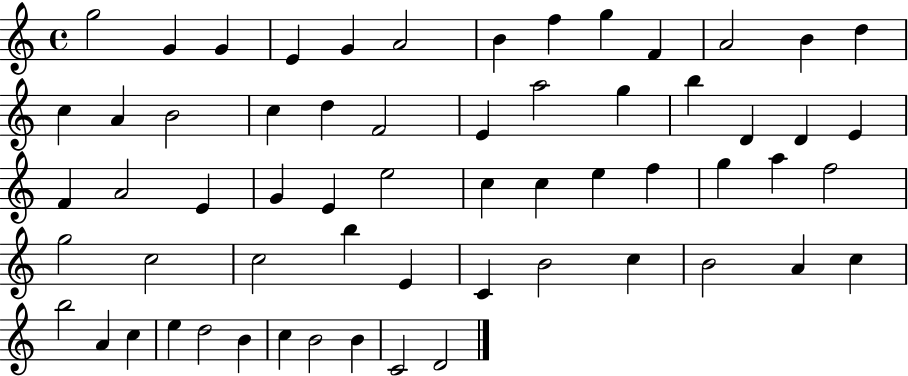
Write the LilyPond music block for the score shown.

{
  \clef treble
  \time 4/4
  \defaultTimeSignature
  \key c \major
  g''2 g'4 g'4 | e'4 g'4 a'2 | b'4 f''4 g''4 f'4 | a'2 b'4 d''4 | \break c''4 a'4 b'2 | c''4 d''4 f'2 | e'4 a''2 g''4 | b''4 d'4 d'4 e'4 | \break f'4 a'2 e'4 | g'4 e'4 e''2 | c''4 c''4 e''4 f''4 | g''4 a''4 f''2 | \break g''2 c''2 | c''2 b''4 e'4 | c'4 b'2 c''4 | b'2 a'4 c''4 | \break b''2 a'4 c''4 | e''4 d''2 b'4 | c''4 b'2 b'4 | c'2 d'2 | \break \bar "|."
}